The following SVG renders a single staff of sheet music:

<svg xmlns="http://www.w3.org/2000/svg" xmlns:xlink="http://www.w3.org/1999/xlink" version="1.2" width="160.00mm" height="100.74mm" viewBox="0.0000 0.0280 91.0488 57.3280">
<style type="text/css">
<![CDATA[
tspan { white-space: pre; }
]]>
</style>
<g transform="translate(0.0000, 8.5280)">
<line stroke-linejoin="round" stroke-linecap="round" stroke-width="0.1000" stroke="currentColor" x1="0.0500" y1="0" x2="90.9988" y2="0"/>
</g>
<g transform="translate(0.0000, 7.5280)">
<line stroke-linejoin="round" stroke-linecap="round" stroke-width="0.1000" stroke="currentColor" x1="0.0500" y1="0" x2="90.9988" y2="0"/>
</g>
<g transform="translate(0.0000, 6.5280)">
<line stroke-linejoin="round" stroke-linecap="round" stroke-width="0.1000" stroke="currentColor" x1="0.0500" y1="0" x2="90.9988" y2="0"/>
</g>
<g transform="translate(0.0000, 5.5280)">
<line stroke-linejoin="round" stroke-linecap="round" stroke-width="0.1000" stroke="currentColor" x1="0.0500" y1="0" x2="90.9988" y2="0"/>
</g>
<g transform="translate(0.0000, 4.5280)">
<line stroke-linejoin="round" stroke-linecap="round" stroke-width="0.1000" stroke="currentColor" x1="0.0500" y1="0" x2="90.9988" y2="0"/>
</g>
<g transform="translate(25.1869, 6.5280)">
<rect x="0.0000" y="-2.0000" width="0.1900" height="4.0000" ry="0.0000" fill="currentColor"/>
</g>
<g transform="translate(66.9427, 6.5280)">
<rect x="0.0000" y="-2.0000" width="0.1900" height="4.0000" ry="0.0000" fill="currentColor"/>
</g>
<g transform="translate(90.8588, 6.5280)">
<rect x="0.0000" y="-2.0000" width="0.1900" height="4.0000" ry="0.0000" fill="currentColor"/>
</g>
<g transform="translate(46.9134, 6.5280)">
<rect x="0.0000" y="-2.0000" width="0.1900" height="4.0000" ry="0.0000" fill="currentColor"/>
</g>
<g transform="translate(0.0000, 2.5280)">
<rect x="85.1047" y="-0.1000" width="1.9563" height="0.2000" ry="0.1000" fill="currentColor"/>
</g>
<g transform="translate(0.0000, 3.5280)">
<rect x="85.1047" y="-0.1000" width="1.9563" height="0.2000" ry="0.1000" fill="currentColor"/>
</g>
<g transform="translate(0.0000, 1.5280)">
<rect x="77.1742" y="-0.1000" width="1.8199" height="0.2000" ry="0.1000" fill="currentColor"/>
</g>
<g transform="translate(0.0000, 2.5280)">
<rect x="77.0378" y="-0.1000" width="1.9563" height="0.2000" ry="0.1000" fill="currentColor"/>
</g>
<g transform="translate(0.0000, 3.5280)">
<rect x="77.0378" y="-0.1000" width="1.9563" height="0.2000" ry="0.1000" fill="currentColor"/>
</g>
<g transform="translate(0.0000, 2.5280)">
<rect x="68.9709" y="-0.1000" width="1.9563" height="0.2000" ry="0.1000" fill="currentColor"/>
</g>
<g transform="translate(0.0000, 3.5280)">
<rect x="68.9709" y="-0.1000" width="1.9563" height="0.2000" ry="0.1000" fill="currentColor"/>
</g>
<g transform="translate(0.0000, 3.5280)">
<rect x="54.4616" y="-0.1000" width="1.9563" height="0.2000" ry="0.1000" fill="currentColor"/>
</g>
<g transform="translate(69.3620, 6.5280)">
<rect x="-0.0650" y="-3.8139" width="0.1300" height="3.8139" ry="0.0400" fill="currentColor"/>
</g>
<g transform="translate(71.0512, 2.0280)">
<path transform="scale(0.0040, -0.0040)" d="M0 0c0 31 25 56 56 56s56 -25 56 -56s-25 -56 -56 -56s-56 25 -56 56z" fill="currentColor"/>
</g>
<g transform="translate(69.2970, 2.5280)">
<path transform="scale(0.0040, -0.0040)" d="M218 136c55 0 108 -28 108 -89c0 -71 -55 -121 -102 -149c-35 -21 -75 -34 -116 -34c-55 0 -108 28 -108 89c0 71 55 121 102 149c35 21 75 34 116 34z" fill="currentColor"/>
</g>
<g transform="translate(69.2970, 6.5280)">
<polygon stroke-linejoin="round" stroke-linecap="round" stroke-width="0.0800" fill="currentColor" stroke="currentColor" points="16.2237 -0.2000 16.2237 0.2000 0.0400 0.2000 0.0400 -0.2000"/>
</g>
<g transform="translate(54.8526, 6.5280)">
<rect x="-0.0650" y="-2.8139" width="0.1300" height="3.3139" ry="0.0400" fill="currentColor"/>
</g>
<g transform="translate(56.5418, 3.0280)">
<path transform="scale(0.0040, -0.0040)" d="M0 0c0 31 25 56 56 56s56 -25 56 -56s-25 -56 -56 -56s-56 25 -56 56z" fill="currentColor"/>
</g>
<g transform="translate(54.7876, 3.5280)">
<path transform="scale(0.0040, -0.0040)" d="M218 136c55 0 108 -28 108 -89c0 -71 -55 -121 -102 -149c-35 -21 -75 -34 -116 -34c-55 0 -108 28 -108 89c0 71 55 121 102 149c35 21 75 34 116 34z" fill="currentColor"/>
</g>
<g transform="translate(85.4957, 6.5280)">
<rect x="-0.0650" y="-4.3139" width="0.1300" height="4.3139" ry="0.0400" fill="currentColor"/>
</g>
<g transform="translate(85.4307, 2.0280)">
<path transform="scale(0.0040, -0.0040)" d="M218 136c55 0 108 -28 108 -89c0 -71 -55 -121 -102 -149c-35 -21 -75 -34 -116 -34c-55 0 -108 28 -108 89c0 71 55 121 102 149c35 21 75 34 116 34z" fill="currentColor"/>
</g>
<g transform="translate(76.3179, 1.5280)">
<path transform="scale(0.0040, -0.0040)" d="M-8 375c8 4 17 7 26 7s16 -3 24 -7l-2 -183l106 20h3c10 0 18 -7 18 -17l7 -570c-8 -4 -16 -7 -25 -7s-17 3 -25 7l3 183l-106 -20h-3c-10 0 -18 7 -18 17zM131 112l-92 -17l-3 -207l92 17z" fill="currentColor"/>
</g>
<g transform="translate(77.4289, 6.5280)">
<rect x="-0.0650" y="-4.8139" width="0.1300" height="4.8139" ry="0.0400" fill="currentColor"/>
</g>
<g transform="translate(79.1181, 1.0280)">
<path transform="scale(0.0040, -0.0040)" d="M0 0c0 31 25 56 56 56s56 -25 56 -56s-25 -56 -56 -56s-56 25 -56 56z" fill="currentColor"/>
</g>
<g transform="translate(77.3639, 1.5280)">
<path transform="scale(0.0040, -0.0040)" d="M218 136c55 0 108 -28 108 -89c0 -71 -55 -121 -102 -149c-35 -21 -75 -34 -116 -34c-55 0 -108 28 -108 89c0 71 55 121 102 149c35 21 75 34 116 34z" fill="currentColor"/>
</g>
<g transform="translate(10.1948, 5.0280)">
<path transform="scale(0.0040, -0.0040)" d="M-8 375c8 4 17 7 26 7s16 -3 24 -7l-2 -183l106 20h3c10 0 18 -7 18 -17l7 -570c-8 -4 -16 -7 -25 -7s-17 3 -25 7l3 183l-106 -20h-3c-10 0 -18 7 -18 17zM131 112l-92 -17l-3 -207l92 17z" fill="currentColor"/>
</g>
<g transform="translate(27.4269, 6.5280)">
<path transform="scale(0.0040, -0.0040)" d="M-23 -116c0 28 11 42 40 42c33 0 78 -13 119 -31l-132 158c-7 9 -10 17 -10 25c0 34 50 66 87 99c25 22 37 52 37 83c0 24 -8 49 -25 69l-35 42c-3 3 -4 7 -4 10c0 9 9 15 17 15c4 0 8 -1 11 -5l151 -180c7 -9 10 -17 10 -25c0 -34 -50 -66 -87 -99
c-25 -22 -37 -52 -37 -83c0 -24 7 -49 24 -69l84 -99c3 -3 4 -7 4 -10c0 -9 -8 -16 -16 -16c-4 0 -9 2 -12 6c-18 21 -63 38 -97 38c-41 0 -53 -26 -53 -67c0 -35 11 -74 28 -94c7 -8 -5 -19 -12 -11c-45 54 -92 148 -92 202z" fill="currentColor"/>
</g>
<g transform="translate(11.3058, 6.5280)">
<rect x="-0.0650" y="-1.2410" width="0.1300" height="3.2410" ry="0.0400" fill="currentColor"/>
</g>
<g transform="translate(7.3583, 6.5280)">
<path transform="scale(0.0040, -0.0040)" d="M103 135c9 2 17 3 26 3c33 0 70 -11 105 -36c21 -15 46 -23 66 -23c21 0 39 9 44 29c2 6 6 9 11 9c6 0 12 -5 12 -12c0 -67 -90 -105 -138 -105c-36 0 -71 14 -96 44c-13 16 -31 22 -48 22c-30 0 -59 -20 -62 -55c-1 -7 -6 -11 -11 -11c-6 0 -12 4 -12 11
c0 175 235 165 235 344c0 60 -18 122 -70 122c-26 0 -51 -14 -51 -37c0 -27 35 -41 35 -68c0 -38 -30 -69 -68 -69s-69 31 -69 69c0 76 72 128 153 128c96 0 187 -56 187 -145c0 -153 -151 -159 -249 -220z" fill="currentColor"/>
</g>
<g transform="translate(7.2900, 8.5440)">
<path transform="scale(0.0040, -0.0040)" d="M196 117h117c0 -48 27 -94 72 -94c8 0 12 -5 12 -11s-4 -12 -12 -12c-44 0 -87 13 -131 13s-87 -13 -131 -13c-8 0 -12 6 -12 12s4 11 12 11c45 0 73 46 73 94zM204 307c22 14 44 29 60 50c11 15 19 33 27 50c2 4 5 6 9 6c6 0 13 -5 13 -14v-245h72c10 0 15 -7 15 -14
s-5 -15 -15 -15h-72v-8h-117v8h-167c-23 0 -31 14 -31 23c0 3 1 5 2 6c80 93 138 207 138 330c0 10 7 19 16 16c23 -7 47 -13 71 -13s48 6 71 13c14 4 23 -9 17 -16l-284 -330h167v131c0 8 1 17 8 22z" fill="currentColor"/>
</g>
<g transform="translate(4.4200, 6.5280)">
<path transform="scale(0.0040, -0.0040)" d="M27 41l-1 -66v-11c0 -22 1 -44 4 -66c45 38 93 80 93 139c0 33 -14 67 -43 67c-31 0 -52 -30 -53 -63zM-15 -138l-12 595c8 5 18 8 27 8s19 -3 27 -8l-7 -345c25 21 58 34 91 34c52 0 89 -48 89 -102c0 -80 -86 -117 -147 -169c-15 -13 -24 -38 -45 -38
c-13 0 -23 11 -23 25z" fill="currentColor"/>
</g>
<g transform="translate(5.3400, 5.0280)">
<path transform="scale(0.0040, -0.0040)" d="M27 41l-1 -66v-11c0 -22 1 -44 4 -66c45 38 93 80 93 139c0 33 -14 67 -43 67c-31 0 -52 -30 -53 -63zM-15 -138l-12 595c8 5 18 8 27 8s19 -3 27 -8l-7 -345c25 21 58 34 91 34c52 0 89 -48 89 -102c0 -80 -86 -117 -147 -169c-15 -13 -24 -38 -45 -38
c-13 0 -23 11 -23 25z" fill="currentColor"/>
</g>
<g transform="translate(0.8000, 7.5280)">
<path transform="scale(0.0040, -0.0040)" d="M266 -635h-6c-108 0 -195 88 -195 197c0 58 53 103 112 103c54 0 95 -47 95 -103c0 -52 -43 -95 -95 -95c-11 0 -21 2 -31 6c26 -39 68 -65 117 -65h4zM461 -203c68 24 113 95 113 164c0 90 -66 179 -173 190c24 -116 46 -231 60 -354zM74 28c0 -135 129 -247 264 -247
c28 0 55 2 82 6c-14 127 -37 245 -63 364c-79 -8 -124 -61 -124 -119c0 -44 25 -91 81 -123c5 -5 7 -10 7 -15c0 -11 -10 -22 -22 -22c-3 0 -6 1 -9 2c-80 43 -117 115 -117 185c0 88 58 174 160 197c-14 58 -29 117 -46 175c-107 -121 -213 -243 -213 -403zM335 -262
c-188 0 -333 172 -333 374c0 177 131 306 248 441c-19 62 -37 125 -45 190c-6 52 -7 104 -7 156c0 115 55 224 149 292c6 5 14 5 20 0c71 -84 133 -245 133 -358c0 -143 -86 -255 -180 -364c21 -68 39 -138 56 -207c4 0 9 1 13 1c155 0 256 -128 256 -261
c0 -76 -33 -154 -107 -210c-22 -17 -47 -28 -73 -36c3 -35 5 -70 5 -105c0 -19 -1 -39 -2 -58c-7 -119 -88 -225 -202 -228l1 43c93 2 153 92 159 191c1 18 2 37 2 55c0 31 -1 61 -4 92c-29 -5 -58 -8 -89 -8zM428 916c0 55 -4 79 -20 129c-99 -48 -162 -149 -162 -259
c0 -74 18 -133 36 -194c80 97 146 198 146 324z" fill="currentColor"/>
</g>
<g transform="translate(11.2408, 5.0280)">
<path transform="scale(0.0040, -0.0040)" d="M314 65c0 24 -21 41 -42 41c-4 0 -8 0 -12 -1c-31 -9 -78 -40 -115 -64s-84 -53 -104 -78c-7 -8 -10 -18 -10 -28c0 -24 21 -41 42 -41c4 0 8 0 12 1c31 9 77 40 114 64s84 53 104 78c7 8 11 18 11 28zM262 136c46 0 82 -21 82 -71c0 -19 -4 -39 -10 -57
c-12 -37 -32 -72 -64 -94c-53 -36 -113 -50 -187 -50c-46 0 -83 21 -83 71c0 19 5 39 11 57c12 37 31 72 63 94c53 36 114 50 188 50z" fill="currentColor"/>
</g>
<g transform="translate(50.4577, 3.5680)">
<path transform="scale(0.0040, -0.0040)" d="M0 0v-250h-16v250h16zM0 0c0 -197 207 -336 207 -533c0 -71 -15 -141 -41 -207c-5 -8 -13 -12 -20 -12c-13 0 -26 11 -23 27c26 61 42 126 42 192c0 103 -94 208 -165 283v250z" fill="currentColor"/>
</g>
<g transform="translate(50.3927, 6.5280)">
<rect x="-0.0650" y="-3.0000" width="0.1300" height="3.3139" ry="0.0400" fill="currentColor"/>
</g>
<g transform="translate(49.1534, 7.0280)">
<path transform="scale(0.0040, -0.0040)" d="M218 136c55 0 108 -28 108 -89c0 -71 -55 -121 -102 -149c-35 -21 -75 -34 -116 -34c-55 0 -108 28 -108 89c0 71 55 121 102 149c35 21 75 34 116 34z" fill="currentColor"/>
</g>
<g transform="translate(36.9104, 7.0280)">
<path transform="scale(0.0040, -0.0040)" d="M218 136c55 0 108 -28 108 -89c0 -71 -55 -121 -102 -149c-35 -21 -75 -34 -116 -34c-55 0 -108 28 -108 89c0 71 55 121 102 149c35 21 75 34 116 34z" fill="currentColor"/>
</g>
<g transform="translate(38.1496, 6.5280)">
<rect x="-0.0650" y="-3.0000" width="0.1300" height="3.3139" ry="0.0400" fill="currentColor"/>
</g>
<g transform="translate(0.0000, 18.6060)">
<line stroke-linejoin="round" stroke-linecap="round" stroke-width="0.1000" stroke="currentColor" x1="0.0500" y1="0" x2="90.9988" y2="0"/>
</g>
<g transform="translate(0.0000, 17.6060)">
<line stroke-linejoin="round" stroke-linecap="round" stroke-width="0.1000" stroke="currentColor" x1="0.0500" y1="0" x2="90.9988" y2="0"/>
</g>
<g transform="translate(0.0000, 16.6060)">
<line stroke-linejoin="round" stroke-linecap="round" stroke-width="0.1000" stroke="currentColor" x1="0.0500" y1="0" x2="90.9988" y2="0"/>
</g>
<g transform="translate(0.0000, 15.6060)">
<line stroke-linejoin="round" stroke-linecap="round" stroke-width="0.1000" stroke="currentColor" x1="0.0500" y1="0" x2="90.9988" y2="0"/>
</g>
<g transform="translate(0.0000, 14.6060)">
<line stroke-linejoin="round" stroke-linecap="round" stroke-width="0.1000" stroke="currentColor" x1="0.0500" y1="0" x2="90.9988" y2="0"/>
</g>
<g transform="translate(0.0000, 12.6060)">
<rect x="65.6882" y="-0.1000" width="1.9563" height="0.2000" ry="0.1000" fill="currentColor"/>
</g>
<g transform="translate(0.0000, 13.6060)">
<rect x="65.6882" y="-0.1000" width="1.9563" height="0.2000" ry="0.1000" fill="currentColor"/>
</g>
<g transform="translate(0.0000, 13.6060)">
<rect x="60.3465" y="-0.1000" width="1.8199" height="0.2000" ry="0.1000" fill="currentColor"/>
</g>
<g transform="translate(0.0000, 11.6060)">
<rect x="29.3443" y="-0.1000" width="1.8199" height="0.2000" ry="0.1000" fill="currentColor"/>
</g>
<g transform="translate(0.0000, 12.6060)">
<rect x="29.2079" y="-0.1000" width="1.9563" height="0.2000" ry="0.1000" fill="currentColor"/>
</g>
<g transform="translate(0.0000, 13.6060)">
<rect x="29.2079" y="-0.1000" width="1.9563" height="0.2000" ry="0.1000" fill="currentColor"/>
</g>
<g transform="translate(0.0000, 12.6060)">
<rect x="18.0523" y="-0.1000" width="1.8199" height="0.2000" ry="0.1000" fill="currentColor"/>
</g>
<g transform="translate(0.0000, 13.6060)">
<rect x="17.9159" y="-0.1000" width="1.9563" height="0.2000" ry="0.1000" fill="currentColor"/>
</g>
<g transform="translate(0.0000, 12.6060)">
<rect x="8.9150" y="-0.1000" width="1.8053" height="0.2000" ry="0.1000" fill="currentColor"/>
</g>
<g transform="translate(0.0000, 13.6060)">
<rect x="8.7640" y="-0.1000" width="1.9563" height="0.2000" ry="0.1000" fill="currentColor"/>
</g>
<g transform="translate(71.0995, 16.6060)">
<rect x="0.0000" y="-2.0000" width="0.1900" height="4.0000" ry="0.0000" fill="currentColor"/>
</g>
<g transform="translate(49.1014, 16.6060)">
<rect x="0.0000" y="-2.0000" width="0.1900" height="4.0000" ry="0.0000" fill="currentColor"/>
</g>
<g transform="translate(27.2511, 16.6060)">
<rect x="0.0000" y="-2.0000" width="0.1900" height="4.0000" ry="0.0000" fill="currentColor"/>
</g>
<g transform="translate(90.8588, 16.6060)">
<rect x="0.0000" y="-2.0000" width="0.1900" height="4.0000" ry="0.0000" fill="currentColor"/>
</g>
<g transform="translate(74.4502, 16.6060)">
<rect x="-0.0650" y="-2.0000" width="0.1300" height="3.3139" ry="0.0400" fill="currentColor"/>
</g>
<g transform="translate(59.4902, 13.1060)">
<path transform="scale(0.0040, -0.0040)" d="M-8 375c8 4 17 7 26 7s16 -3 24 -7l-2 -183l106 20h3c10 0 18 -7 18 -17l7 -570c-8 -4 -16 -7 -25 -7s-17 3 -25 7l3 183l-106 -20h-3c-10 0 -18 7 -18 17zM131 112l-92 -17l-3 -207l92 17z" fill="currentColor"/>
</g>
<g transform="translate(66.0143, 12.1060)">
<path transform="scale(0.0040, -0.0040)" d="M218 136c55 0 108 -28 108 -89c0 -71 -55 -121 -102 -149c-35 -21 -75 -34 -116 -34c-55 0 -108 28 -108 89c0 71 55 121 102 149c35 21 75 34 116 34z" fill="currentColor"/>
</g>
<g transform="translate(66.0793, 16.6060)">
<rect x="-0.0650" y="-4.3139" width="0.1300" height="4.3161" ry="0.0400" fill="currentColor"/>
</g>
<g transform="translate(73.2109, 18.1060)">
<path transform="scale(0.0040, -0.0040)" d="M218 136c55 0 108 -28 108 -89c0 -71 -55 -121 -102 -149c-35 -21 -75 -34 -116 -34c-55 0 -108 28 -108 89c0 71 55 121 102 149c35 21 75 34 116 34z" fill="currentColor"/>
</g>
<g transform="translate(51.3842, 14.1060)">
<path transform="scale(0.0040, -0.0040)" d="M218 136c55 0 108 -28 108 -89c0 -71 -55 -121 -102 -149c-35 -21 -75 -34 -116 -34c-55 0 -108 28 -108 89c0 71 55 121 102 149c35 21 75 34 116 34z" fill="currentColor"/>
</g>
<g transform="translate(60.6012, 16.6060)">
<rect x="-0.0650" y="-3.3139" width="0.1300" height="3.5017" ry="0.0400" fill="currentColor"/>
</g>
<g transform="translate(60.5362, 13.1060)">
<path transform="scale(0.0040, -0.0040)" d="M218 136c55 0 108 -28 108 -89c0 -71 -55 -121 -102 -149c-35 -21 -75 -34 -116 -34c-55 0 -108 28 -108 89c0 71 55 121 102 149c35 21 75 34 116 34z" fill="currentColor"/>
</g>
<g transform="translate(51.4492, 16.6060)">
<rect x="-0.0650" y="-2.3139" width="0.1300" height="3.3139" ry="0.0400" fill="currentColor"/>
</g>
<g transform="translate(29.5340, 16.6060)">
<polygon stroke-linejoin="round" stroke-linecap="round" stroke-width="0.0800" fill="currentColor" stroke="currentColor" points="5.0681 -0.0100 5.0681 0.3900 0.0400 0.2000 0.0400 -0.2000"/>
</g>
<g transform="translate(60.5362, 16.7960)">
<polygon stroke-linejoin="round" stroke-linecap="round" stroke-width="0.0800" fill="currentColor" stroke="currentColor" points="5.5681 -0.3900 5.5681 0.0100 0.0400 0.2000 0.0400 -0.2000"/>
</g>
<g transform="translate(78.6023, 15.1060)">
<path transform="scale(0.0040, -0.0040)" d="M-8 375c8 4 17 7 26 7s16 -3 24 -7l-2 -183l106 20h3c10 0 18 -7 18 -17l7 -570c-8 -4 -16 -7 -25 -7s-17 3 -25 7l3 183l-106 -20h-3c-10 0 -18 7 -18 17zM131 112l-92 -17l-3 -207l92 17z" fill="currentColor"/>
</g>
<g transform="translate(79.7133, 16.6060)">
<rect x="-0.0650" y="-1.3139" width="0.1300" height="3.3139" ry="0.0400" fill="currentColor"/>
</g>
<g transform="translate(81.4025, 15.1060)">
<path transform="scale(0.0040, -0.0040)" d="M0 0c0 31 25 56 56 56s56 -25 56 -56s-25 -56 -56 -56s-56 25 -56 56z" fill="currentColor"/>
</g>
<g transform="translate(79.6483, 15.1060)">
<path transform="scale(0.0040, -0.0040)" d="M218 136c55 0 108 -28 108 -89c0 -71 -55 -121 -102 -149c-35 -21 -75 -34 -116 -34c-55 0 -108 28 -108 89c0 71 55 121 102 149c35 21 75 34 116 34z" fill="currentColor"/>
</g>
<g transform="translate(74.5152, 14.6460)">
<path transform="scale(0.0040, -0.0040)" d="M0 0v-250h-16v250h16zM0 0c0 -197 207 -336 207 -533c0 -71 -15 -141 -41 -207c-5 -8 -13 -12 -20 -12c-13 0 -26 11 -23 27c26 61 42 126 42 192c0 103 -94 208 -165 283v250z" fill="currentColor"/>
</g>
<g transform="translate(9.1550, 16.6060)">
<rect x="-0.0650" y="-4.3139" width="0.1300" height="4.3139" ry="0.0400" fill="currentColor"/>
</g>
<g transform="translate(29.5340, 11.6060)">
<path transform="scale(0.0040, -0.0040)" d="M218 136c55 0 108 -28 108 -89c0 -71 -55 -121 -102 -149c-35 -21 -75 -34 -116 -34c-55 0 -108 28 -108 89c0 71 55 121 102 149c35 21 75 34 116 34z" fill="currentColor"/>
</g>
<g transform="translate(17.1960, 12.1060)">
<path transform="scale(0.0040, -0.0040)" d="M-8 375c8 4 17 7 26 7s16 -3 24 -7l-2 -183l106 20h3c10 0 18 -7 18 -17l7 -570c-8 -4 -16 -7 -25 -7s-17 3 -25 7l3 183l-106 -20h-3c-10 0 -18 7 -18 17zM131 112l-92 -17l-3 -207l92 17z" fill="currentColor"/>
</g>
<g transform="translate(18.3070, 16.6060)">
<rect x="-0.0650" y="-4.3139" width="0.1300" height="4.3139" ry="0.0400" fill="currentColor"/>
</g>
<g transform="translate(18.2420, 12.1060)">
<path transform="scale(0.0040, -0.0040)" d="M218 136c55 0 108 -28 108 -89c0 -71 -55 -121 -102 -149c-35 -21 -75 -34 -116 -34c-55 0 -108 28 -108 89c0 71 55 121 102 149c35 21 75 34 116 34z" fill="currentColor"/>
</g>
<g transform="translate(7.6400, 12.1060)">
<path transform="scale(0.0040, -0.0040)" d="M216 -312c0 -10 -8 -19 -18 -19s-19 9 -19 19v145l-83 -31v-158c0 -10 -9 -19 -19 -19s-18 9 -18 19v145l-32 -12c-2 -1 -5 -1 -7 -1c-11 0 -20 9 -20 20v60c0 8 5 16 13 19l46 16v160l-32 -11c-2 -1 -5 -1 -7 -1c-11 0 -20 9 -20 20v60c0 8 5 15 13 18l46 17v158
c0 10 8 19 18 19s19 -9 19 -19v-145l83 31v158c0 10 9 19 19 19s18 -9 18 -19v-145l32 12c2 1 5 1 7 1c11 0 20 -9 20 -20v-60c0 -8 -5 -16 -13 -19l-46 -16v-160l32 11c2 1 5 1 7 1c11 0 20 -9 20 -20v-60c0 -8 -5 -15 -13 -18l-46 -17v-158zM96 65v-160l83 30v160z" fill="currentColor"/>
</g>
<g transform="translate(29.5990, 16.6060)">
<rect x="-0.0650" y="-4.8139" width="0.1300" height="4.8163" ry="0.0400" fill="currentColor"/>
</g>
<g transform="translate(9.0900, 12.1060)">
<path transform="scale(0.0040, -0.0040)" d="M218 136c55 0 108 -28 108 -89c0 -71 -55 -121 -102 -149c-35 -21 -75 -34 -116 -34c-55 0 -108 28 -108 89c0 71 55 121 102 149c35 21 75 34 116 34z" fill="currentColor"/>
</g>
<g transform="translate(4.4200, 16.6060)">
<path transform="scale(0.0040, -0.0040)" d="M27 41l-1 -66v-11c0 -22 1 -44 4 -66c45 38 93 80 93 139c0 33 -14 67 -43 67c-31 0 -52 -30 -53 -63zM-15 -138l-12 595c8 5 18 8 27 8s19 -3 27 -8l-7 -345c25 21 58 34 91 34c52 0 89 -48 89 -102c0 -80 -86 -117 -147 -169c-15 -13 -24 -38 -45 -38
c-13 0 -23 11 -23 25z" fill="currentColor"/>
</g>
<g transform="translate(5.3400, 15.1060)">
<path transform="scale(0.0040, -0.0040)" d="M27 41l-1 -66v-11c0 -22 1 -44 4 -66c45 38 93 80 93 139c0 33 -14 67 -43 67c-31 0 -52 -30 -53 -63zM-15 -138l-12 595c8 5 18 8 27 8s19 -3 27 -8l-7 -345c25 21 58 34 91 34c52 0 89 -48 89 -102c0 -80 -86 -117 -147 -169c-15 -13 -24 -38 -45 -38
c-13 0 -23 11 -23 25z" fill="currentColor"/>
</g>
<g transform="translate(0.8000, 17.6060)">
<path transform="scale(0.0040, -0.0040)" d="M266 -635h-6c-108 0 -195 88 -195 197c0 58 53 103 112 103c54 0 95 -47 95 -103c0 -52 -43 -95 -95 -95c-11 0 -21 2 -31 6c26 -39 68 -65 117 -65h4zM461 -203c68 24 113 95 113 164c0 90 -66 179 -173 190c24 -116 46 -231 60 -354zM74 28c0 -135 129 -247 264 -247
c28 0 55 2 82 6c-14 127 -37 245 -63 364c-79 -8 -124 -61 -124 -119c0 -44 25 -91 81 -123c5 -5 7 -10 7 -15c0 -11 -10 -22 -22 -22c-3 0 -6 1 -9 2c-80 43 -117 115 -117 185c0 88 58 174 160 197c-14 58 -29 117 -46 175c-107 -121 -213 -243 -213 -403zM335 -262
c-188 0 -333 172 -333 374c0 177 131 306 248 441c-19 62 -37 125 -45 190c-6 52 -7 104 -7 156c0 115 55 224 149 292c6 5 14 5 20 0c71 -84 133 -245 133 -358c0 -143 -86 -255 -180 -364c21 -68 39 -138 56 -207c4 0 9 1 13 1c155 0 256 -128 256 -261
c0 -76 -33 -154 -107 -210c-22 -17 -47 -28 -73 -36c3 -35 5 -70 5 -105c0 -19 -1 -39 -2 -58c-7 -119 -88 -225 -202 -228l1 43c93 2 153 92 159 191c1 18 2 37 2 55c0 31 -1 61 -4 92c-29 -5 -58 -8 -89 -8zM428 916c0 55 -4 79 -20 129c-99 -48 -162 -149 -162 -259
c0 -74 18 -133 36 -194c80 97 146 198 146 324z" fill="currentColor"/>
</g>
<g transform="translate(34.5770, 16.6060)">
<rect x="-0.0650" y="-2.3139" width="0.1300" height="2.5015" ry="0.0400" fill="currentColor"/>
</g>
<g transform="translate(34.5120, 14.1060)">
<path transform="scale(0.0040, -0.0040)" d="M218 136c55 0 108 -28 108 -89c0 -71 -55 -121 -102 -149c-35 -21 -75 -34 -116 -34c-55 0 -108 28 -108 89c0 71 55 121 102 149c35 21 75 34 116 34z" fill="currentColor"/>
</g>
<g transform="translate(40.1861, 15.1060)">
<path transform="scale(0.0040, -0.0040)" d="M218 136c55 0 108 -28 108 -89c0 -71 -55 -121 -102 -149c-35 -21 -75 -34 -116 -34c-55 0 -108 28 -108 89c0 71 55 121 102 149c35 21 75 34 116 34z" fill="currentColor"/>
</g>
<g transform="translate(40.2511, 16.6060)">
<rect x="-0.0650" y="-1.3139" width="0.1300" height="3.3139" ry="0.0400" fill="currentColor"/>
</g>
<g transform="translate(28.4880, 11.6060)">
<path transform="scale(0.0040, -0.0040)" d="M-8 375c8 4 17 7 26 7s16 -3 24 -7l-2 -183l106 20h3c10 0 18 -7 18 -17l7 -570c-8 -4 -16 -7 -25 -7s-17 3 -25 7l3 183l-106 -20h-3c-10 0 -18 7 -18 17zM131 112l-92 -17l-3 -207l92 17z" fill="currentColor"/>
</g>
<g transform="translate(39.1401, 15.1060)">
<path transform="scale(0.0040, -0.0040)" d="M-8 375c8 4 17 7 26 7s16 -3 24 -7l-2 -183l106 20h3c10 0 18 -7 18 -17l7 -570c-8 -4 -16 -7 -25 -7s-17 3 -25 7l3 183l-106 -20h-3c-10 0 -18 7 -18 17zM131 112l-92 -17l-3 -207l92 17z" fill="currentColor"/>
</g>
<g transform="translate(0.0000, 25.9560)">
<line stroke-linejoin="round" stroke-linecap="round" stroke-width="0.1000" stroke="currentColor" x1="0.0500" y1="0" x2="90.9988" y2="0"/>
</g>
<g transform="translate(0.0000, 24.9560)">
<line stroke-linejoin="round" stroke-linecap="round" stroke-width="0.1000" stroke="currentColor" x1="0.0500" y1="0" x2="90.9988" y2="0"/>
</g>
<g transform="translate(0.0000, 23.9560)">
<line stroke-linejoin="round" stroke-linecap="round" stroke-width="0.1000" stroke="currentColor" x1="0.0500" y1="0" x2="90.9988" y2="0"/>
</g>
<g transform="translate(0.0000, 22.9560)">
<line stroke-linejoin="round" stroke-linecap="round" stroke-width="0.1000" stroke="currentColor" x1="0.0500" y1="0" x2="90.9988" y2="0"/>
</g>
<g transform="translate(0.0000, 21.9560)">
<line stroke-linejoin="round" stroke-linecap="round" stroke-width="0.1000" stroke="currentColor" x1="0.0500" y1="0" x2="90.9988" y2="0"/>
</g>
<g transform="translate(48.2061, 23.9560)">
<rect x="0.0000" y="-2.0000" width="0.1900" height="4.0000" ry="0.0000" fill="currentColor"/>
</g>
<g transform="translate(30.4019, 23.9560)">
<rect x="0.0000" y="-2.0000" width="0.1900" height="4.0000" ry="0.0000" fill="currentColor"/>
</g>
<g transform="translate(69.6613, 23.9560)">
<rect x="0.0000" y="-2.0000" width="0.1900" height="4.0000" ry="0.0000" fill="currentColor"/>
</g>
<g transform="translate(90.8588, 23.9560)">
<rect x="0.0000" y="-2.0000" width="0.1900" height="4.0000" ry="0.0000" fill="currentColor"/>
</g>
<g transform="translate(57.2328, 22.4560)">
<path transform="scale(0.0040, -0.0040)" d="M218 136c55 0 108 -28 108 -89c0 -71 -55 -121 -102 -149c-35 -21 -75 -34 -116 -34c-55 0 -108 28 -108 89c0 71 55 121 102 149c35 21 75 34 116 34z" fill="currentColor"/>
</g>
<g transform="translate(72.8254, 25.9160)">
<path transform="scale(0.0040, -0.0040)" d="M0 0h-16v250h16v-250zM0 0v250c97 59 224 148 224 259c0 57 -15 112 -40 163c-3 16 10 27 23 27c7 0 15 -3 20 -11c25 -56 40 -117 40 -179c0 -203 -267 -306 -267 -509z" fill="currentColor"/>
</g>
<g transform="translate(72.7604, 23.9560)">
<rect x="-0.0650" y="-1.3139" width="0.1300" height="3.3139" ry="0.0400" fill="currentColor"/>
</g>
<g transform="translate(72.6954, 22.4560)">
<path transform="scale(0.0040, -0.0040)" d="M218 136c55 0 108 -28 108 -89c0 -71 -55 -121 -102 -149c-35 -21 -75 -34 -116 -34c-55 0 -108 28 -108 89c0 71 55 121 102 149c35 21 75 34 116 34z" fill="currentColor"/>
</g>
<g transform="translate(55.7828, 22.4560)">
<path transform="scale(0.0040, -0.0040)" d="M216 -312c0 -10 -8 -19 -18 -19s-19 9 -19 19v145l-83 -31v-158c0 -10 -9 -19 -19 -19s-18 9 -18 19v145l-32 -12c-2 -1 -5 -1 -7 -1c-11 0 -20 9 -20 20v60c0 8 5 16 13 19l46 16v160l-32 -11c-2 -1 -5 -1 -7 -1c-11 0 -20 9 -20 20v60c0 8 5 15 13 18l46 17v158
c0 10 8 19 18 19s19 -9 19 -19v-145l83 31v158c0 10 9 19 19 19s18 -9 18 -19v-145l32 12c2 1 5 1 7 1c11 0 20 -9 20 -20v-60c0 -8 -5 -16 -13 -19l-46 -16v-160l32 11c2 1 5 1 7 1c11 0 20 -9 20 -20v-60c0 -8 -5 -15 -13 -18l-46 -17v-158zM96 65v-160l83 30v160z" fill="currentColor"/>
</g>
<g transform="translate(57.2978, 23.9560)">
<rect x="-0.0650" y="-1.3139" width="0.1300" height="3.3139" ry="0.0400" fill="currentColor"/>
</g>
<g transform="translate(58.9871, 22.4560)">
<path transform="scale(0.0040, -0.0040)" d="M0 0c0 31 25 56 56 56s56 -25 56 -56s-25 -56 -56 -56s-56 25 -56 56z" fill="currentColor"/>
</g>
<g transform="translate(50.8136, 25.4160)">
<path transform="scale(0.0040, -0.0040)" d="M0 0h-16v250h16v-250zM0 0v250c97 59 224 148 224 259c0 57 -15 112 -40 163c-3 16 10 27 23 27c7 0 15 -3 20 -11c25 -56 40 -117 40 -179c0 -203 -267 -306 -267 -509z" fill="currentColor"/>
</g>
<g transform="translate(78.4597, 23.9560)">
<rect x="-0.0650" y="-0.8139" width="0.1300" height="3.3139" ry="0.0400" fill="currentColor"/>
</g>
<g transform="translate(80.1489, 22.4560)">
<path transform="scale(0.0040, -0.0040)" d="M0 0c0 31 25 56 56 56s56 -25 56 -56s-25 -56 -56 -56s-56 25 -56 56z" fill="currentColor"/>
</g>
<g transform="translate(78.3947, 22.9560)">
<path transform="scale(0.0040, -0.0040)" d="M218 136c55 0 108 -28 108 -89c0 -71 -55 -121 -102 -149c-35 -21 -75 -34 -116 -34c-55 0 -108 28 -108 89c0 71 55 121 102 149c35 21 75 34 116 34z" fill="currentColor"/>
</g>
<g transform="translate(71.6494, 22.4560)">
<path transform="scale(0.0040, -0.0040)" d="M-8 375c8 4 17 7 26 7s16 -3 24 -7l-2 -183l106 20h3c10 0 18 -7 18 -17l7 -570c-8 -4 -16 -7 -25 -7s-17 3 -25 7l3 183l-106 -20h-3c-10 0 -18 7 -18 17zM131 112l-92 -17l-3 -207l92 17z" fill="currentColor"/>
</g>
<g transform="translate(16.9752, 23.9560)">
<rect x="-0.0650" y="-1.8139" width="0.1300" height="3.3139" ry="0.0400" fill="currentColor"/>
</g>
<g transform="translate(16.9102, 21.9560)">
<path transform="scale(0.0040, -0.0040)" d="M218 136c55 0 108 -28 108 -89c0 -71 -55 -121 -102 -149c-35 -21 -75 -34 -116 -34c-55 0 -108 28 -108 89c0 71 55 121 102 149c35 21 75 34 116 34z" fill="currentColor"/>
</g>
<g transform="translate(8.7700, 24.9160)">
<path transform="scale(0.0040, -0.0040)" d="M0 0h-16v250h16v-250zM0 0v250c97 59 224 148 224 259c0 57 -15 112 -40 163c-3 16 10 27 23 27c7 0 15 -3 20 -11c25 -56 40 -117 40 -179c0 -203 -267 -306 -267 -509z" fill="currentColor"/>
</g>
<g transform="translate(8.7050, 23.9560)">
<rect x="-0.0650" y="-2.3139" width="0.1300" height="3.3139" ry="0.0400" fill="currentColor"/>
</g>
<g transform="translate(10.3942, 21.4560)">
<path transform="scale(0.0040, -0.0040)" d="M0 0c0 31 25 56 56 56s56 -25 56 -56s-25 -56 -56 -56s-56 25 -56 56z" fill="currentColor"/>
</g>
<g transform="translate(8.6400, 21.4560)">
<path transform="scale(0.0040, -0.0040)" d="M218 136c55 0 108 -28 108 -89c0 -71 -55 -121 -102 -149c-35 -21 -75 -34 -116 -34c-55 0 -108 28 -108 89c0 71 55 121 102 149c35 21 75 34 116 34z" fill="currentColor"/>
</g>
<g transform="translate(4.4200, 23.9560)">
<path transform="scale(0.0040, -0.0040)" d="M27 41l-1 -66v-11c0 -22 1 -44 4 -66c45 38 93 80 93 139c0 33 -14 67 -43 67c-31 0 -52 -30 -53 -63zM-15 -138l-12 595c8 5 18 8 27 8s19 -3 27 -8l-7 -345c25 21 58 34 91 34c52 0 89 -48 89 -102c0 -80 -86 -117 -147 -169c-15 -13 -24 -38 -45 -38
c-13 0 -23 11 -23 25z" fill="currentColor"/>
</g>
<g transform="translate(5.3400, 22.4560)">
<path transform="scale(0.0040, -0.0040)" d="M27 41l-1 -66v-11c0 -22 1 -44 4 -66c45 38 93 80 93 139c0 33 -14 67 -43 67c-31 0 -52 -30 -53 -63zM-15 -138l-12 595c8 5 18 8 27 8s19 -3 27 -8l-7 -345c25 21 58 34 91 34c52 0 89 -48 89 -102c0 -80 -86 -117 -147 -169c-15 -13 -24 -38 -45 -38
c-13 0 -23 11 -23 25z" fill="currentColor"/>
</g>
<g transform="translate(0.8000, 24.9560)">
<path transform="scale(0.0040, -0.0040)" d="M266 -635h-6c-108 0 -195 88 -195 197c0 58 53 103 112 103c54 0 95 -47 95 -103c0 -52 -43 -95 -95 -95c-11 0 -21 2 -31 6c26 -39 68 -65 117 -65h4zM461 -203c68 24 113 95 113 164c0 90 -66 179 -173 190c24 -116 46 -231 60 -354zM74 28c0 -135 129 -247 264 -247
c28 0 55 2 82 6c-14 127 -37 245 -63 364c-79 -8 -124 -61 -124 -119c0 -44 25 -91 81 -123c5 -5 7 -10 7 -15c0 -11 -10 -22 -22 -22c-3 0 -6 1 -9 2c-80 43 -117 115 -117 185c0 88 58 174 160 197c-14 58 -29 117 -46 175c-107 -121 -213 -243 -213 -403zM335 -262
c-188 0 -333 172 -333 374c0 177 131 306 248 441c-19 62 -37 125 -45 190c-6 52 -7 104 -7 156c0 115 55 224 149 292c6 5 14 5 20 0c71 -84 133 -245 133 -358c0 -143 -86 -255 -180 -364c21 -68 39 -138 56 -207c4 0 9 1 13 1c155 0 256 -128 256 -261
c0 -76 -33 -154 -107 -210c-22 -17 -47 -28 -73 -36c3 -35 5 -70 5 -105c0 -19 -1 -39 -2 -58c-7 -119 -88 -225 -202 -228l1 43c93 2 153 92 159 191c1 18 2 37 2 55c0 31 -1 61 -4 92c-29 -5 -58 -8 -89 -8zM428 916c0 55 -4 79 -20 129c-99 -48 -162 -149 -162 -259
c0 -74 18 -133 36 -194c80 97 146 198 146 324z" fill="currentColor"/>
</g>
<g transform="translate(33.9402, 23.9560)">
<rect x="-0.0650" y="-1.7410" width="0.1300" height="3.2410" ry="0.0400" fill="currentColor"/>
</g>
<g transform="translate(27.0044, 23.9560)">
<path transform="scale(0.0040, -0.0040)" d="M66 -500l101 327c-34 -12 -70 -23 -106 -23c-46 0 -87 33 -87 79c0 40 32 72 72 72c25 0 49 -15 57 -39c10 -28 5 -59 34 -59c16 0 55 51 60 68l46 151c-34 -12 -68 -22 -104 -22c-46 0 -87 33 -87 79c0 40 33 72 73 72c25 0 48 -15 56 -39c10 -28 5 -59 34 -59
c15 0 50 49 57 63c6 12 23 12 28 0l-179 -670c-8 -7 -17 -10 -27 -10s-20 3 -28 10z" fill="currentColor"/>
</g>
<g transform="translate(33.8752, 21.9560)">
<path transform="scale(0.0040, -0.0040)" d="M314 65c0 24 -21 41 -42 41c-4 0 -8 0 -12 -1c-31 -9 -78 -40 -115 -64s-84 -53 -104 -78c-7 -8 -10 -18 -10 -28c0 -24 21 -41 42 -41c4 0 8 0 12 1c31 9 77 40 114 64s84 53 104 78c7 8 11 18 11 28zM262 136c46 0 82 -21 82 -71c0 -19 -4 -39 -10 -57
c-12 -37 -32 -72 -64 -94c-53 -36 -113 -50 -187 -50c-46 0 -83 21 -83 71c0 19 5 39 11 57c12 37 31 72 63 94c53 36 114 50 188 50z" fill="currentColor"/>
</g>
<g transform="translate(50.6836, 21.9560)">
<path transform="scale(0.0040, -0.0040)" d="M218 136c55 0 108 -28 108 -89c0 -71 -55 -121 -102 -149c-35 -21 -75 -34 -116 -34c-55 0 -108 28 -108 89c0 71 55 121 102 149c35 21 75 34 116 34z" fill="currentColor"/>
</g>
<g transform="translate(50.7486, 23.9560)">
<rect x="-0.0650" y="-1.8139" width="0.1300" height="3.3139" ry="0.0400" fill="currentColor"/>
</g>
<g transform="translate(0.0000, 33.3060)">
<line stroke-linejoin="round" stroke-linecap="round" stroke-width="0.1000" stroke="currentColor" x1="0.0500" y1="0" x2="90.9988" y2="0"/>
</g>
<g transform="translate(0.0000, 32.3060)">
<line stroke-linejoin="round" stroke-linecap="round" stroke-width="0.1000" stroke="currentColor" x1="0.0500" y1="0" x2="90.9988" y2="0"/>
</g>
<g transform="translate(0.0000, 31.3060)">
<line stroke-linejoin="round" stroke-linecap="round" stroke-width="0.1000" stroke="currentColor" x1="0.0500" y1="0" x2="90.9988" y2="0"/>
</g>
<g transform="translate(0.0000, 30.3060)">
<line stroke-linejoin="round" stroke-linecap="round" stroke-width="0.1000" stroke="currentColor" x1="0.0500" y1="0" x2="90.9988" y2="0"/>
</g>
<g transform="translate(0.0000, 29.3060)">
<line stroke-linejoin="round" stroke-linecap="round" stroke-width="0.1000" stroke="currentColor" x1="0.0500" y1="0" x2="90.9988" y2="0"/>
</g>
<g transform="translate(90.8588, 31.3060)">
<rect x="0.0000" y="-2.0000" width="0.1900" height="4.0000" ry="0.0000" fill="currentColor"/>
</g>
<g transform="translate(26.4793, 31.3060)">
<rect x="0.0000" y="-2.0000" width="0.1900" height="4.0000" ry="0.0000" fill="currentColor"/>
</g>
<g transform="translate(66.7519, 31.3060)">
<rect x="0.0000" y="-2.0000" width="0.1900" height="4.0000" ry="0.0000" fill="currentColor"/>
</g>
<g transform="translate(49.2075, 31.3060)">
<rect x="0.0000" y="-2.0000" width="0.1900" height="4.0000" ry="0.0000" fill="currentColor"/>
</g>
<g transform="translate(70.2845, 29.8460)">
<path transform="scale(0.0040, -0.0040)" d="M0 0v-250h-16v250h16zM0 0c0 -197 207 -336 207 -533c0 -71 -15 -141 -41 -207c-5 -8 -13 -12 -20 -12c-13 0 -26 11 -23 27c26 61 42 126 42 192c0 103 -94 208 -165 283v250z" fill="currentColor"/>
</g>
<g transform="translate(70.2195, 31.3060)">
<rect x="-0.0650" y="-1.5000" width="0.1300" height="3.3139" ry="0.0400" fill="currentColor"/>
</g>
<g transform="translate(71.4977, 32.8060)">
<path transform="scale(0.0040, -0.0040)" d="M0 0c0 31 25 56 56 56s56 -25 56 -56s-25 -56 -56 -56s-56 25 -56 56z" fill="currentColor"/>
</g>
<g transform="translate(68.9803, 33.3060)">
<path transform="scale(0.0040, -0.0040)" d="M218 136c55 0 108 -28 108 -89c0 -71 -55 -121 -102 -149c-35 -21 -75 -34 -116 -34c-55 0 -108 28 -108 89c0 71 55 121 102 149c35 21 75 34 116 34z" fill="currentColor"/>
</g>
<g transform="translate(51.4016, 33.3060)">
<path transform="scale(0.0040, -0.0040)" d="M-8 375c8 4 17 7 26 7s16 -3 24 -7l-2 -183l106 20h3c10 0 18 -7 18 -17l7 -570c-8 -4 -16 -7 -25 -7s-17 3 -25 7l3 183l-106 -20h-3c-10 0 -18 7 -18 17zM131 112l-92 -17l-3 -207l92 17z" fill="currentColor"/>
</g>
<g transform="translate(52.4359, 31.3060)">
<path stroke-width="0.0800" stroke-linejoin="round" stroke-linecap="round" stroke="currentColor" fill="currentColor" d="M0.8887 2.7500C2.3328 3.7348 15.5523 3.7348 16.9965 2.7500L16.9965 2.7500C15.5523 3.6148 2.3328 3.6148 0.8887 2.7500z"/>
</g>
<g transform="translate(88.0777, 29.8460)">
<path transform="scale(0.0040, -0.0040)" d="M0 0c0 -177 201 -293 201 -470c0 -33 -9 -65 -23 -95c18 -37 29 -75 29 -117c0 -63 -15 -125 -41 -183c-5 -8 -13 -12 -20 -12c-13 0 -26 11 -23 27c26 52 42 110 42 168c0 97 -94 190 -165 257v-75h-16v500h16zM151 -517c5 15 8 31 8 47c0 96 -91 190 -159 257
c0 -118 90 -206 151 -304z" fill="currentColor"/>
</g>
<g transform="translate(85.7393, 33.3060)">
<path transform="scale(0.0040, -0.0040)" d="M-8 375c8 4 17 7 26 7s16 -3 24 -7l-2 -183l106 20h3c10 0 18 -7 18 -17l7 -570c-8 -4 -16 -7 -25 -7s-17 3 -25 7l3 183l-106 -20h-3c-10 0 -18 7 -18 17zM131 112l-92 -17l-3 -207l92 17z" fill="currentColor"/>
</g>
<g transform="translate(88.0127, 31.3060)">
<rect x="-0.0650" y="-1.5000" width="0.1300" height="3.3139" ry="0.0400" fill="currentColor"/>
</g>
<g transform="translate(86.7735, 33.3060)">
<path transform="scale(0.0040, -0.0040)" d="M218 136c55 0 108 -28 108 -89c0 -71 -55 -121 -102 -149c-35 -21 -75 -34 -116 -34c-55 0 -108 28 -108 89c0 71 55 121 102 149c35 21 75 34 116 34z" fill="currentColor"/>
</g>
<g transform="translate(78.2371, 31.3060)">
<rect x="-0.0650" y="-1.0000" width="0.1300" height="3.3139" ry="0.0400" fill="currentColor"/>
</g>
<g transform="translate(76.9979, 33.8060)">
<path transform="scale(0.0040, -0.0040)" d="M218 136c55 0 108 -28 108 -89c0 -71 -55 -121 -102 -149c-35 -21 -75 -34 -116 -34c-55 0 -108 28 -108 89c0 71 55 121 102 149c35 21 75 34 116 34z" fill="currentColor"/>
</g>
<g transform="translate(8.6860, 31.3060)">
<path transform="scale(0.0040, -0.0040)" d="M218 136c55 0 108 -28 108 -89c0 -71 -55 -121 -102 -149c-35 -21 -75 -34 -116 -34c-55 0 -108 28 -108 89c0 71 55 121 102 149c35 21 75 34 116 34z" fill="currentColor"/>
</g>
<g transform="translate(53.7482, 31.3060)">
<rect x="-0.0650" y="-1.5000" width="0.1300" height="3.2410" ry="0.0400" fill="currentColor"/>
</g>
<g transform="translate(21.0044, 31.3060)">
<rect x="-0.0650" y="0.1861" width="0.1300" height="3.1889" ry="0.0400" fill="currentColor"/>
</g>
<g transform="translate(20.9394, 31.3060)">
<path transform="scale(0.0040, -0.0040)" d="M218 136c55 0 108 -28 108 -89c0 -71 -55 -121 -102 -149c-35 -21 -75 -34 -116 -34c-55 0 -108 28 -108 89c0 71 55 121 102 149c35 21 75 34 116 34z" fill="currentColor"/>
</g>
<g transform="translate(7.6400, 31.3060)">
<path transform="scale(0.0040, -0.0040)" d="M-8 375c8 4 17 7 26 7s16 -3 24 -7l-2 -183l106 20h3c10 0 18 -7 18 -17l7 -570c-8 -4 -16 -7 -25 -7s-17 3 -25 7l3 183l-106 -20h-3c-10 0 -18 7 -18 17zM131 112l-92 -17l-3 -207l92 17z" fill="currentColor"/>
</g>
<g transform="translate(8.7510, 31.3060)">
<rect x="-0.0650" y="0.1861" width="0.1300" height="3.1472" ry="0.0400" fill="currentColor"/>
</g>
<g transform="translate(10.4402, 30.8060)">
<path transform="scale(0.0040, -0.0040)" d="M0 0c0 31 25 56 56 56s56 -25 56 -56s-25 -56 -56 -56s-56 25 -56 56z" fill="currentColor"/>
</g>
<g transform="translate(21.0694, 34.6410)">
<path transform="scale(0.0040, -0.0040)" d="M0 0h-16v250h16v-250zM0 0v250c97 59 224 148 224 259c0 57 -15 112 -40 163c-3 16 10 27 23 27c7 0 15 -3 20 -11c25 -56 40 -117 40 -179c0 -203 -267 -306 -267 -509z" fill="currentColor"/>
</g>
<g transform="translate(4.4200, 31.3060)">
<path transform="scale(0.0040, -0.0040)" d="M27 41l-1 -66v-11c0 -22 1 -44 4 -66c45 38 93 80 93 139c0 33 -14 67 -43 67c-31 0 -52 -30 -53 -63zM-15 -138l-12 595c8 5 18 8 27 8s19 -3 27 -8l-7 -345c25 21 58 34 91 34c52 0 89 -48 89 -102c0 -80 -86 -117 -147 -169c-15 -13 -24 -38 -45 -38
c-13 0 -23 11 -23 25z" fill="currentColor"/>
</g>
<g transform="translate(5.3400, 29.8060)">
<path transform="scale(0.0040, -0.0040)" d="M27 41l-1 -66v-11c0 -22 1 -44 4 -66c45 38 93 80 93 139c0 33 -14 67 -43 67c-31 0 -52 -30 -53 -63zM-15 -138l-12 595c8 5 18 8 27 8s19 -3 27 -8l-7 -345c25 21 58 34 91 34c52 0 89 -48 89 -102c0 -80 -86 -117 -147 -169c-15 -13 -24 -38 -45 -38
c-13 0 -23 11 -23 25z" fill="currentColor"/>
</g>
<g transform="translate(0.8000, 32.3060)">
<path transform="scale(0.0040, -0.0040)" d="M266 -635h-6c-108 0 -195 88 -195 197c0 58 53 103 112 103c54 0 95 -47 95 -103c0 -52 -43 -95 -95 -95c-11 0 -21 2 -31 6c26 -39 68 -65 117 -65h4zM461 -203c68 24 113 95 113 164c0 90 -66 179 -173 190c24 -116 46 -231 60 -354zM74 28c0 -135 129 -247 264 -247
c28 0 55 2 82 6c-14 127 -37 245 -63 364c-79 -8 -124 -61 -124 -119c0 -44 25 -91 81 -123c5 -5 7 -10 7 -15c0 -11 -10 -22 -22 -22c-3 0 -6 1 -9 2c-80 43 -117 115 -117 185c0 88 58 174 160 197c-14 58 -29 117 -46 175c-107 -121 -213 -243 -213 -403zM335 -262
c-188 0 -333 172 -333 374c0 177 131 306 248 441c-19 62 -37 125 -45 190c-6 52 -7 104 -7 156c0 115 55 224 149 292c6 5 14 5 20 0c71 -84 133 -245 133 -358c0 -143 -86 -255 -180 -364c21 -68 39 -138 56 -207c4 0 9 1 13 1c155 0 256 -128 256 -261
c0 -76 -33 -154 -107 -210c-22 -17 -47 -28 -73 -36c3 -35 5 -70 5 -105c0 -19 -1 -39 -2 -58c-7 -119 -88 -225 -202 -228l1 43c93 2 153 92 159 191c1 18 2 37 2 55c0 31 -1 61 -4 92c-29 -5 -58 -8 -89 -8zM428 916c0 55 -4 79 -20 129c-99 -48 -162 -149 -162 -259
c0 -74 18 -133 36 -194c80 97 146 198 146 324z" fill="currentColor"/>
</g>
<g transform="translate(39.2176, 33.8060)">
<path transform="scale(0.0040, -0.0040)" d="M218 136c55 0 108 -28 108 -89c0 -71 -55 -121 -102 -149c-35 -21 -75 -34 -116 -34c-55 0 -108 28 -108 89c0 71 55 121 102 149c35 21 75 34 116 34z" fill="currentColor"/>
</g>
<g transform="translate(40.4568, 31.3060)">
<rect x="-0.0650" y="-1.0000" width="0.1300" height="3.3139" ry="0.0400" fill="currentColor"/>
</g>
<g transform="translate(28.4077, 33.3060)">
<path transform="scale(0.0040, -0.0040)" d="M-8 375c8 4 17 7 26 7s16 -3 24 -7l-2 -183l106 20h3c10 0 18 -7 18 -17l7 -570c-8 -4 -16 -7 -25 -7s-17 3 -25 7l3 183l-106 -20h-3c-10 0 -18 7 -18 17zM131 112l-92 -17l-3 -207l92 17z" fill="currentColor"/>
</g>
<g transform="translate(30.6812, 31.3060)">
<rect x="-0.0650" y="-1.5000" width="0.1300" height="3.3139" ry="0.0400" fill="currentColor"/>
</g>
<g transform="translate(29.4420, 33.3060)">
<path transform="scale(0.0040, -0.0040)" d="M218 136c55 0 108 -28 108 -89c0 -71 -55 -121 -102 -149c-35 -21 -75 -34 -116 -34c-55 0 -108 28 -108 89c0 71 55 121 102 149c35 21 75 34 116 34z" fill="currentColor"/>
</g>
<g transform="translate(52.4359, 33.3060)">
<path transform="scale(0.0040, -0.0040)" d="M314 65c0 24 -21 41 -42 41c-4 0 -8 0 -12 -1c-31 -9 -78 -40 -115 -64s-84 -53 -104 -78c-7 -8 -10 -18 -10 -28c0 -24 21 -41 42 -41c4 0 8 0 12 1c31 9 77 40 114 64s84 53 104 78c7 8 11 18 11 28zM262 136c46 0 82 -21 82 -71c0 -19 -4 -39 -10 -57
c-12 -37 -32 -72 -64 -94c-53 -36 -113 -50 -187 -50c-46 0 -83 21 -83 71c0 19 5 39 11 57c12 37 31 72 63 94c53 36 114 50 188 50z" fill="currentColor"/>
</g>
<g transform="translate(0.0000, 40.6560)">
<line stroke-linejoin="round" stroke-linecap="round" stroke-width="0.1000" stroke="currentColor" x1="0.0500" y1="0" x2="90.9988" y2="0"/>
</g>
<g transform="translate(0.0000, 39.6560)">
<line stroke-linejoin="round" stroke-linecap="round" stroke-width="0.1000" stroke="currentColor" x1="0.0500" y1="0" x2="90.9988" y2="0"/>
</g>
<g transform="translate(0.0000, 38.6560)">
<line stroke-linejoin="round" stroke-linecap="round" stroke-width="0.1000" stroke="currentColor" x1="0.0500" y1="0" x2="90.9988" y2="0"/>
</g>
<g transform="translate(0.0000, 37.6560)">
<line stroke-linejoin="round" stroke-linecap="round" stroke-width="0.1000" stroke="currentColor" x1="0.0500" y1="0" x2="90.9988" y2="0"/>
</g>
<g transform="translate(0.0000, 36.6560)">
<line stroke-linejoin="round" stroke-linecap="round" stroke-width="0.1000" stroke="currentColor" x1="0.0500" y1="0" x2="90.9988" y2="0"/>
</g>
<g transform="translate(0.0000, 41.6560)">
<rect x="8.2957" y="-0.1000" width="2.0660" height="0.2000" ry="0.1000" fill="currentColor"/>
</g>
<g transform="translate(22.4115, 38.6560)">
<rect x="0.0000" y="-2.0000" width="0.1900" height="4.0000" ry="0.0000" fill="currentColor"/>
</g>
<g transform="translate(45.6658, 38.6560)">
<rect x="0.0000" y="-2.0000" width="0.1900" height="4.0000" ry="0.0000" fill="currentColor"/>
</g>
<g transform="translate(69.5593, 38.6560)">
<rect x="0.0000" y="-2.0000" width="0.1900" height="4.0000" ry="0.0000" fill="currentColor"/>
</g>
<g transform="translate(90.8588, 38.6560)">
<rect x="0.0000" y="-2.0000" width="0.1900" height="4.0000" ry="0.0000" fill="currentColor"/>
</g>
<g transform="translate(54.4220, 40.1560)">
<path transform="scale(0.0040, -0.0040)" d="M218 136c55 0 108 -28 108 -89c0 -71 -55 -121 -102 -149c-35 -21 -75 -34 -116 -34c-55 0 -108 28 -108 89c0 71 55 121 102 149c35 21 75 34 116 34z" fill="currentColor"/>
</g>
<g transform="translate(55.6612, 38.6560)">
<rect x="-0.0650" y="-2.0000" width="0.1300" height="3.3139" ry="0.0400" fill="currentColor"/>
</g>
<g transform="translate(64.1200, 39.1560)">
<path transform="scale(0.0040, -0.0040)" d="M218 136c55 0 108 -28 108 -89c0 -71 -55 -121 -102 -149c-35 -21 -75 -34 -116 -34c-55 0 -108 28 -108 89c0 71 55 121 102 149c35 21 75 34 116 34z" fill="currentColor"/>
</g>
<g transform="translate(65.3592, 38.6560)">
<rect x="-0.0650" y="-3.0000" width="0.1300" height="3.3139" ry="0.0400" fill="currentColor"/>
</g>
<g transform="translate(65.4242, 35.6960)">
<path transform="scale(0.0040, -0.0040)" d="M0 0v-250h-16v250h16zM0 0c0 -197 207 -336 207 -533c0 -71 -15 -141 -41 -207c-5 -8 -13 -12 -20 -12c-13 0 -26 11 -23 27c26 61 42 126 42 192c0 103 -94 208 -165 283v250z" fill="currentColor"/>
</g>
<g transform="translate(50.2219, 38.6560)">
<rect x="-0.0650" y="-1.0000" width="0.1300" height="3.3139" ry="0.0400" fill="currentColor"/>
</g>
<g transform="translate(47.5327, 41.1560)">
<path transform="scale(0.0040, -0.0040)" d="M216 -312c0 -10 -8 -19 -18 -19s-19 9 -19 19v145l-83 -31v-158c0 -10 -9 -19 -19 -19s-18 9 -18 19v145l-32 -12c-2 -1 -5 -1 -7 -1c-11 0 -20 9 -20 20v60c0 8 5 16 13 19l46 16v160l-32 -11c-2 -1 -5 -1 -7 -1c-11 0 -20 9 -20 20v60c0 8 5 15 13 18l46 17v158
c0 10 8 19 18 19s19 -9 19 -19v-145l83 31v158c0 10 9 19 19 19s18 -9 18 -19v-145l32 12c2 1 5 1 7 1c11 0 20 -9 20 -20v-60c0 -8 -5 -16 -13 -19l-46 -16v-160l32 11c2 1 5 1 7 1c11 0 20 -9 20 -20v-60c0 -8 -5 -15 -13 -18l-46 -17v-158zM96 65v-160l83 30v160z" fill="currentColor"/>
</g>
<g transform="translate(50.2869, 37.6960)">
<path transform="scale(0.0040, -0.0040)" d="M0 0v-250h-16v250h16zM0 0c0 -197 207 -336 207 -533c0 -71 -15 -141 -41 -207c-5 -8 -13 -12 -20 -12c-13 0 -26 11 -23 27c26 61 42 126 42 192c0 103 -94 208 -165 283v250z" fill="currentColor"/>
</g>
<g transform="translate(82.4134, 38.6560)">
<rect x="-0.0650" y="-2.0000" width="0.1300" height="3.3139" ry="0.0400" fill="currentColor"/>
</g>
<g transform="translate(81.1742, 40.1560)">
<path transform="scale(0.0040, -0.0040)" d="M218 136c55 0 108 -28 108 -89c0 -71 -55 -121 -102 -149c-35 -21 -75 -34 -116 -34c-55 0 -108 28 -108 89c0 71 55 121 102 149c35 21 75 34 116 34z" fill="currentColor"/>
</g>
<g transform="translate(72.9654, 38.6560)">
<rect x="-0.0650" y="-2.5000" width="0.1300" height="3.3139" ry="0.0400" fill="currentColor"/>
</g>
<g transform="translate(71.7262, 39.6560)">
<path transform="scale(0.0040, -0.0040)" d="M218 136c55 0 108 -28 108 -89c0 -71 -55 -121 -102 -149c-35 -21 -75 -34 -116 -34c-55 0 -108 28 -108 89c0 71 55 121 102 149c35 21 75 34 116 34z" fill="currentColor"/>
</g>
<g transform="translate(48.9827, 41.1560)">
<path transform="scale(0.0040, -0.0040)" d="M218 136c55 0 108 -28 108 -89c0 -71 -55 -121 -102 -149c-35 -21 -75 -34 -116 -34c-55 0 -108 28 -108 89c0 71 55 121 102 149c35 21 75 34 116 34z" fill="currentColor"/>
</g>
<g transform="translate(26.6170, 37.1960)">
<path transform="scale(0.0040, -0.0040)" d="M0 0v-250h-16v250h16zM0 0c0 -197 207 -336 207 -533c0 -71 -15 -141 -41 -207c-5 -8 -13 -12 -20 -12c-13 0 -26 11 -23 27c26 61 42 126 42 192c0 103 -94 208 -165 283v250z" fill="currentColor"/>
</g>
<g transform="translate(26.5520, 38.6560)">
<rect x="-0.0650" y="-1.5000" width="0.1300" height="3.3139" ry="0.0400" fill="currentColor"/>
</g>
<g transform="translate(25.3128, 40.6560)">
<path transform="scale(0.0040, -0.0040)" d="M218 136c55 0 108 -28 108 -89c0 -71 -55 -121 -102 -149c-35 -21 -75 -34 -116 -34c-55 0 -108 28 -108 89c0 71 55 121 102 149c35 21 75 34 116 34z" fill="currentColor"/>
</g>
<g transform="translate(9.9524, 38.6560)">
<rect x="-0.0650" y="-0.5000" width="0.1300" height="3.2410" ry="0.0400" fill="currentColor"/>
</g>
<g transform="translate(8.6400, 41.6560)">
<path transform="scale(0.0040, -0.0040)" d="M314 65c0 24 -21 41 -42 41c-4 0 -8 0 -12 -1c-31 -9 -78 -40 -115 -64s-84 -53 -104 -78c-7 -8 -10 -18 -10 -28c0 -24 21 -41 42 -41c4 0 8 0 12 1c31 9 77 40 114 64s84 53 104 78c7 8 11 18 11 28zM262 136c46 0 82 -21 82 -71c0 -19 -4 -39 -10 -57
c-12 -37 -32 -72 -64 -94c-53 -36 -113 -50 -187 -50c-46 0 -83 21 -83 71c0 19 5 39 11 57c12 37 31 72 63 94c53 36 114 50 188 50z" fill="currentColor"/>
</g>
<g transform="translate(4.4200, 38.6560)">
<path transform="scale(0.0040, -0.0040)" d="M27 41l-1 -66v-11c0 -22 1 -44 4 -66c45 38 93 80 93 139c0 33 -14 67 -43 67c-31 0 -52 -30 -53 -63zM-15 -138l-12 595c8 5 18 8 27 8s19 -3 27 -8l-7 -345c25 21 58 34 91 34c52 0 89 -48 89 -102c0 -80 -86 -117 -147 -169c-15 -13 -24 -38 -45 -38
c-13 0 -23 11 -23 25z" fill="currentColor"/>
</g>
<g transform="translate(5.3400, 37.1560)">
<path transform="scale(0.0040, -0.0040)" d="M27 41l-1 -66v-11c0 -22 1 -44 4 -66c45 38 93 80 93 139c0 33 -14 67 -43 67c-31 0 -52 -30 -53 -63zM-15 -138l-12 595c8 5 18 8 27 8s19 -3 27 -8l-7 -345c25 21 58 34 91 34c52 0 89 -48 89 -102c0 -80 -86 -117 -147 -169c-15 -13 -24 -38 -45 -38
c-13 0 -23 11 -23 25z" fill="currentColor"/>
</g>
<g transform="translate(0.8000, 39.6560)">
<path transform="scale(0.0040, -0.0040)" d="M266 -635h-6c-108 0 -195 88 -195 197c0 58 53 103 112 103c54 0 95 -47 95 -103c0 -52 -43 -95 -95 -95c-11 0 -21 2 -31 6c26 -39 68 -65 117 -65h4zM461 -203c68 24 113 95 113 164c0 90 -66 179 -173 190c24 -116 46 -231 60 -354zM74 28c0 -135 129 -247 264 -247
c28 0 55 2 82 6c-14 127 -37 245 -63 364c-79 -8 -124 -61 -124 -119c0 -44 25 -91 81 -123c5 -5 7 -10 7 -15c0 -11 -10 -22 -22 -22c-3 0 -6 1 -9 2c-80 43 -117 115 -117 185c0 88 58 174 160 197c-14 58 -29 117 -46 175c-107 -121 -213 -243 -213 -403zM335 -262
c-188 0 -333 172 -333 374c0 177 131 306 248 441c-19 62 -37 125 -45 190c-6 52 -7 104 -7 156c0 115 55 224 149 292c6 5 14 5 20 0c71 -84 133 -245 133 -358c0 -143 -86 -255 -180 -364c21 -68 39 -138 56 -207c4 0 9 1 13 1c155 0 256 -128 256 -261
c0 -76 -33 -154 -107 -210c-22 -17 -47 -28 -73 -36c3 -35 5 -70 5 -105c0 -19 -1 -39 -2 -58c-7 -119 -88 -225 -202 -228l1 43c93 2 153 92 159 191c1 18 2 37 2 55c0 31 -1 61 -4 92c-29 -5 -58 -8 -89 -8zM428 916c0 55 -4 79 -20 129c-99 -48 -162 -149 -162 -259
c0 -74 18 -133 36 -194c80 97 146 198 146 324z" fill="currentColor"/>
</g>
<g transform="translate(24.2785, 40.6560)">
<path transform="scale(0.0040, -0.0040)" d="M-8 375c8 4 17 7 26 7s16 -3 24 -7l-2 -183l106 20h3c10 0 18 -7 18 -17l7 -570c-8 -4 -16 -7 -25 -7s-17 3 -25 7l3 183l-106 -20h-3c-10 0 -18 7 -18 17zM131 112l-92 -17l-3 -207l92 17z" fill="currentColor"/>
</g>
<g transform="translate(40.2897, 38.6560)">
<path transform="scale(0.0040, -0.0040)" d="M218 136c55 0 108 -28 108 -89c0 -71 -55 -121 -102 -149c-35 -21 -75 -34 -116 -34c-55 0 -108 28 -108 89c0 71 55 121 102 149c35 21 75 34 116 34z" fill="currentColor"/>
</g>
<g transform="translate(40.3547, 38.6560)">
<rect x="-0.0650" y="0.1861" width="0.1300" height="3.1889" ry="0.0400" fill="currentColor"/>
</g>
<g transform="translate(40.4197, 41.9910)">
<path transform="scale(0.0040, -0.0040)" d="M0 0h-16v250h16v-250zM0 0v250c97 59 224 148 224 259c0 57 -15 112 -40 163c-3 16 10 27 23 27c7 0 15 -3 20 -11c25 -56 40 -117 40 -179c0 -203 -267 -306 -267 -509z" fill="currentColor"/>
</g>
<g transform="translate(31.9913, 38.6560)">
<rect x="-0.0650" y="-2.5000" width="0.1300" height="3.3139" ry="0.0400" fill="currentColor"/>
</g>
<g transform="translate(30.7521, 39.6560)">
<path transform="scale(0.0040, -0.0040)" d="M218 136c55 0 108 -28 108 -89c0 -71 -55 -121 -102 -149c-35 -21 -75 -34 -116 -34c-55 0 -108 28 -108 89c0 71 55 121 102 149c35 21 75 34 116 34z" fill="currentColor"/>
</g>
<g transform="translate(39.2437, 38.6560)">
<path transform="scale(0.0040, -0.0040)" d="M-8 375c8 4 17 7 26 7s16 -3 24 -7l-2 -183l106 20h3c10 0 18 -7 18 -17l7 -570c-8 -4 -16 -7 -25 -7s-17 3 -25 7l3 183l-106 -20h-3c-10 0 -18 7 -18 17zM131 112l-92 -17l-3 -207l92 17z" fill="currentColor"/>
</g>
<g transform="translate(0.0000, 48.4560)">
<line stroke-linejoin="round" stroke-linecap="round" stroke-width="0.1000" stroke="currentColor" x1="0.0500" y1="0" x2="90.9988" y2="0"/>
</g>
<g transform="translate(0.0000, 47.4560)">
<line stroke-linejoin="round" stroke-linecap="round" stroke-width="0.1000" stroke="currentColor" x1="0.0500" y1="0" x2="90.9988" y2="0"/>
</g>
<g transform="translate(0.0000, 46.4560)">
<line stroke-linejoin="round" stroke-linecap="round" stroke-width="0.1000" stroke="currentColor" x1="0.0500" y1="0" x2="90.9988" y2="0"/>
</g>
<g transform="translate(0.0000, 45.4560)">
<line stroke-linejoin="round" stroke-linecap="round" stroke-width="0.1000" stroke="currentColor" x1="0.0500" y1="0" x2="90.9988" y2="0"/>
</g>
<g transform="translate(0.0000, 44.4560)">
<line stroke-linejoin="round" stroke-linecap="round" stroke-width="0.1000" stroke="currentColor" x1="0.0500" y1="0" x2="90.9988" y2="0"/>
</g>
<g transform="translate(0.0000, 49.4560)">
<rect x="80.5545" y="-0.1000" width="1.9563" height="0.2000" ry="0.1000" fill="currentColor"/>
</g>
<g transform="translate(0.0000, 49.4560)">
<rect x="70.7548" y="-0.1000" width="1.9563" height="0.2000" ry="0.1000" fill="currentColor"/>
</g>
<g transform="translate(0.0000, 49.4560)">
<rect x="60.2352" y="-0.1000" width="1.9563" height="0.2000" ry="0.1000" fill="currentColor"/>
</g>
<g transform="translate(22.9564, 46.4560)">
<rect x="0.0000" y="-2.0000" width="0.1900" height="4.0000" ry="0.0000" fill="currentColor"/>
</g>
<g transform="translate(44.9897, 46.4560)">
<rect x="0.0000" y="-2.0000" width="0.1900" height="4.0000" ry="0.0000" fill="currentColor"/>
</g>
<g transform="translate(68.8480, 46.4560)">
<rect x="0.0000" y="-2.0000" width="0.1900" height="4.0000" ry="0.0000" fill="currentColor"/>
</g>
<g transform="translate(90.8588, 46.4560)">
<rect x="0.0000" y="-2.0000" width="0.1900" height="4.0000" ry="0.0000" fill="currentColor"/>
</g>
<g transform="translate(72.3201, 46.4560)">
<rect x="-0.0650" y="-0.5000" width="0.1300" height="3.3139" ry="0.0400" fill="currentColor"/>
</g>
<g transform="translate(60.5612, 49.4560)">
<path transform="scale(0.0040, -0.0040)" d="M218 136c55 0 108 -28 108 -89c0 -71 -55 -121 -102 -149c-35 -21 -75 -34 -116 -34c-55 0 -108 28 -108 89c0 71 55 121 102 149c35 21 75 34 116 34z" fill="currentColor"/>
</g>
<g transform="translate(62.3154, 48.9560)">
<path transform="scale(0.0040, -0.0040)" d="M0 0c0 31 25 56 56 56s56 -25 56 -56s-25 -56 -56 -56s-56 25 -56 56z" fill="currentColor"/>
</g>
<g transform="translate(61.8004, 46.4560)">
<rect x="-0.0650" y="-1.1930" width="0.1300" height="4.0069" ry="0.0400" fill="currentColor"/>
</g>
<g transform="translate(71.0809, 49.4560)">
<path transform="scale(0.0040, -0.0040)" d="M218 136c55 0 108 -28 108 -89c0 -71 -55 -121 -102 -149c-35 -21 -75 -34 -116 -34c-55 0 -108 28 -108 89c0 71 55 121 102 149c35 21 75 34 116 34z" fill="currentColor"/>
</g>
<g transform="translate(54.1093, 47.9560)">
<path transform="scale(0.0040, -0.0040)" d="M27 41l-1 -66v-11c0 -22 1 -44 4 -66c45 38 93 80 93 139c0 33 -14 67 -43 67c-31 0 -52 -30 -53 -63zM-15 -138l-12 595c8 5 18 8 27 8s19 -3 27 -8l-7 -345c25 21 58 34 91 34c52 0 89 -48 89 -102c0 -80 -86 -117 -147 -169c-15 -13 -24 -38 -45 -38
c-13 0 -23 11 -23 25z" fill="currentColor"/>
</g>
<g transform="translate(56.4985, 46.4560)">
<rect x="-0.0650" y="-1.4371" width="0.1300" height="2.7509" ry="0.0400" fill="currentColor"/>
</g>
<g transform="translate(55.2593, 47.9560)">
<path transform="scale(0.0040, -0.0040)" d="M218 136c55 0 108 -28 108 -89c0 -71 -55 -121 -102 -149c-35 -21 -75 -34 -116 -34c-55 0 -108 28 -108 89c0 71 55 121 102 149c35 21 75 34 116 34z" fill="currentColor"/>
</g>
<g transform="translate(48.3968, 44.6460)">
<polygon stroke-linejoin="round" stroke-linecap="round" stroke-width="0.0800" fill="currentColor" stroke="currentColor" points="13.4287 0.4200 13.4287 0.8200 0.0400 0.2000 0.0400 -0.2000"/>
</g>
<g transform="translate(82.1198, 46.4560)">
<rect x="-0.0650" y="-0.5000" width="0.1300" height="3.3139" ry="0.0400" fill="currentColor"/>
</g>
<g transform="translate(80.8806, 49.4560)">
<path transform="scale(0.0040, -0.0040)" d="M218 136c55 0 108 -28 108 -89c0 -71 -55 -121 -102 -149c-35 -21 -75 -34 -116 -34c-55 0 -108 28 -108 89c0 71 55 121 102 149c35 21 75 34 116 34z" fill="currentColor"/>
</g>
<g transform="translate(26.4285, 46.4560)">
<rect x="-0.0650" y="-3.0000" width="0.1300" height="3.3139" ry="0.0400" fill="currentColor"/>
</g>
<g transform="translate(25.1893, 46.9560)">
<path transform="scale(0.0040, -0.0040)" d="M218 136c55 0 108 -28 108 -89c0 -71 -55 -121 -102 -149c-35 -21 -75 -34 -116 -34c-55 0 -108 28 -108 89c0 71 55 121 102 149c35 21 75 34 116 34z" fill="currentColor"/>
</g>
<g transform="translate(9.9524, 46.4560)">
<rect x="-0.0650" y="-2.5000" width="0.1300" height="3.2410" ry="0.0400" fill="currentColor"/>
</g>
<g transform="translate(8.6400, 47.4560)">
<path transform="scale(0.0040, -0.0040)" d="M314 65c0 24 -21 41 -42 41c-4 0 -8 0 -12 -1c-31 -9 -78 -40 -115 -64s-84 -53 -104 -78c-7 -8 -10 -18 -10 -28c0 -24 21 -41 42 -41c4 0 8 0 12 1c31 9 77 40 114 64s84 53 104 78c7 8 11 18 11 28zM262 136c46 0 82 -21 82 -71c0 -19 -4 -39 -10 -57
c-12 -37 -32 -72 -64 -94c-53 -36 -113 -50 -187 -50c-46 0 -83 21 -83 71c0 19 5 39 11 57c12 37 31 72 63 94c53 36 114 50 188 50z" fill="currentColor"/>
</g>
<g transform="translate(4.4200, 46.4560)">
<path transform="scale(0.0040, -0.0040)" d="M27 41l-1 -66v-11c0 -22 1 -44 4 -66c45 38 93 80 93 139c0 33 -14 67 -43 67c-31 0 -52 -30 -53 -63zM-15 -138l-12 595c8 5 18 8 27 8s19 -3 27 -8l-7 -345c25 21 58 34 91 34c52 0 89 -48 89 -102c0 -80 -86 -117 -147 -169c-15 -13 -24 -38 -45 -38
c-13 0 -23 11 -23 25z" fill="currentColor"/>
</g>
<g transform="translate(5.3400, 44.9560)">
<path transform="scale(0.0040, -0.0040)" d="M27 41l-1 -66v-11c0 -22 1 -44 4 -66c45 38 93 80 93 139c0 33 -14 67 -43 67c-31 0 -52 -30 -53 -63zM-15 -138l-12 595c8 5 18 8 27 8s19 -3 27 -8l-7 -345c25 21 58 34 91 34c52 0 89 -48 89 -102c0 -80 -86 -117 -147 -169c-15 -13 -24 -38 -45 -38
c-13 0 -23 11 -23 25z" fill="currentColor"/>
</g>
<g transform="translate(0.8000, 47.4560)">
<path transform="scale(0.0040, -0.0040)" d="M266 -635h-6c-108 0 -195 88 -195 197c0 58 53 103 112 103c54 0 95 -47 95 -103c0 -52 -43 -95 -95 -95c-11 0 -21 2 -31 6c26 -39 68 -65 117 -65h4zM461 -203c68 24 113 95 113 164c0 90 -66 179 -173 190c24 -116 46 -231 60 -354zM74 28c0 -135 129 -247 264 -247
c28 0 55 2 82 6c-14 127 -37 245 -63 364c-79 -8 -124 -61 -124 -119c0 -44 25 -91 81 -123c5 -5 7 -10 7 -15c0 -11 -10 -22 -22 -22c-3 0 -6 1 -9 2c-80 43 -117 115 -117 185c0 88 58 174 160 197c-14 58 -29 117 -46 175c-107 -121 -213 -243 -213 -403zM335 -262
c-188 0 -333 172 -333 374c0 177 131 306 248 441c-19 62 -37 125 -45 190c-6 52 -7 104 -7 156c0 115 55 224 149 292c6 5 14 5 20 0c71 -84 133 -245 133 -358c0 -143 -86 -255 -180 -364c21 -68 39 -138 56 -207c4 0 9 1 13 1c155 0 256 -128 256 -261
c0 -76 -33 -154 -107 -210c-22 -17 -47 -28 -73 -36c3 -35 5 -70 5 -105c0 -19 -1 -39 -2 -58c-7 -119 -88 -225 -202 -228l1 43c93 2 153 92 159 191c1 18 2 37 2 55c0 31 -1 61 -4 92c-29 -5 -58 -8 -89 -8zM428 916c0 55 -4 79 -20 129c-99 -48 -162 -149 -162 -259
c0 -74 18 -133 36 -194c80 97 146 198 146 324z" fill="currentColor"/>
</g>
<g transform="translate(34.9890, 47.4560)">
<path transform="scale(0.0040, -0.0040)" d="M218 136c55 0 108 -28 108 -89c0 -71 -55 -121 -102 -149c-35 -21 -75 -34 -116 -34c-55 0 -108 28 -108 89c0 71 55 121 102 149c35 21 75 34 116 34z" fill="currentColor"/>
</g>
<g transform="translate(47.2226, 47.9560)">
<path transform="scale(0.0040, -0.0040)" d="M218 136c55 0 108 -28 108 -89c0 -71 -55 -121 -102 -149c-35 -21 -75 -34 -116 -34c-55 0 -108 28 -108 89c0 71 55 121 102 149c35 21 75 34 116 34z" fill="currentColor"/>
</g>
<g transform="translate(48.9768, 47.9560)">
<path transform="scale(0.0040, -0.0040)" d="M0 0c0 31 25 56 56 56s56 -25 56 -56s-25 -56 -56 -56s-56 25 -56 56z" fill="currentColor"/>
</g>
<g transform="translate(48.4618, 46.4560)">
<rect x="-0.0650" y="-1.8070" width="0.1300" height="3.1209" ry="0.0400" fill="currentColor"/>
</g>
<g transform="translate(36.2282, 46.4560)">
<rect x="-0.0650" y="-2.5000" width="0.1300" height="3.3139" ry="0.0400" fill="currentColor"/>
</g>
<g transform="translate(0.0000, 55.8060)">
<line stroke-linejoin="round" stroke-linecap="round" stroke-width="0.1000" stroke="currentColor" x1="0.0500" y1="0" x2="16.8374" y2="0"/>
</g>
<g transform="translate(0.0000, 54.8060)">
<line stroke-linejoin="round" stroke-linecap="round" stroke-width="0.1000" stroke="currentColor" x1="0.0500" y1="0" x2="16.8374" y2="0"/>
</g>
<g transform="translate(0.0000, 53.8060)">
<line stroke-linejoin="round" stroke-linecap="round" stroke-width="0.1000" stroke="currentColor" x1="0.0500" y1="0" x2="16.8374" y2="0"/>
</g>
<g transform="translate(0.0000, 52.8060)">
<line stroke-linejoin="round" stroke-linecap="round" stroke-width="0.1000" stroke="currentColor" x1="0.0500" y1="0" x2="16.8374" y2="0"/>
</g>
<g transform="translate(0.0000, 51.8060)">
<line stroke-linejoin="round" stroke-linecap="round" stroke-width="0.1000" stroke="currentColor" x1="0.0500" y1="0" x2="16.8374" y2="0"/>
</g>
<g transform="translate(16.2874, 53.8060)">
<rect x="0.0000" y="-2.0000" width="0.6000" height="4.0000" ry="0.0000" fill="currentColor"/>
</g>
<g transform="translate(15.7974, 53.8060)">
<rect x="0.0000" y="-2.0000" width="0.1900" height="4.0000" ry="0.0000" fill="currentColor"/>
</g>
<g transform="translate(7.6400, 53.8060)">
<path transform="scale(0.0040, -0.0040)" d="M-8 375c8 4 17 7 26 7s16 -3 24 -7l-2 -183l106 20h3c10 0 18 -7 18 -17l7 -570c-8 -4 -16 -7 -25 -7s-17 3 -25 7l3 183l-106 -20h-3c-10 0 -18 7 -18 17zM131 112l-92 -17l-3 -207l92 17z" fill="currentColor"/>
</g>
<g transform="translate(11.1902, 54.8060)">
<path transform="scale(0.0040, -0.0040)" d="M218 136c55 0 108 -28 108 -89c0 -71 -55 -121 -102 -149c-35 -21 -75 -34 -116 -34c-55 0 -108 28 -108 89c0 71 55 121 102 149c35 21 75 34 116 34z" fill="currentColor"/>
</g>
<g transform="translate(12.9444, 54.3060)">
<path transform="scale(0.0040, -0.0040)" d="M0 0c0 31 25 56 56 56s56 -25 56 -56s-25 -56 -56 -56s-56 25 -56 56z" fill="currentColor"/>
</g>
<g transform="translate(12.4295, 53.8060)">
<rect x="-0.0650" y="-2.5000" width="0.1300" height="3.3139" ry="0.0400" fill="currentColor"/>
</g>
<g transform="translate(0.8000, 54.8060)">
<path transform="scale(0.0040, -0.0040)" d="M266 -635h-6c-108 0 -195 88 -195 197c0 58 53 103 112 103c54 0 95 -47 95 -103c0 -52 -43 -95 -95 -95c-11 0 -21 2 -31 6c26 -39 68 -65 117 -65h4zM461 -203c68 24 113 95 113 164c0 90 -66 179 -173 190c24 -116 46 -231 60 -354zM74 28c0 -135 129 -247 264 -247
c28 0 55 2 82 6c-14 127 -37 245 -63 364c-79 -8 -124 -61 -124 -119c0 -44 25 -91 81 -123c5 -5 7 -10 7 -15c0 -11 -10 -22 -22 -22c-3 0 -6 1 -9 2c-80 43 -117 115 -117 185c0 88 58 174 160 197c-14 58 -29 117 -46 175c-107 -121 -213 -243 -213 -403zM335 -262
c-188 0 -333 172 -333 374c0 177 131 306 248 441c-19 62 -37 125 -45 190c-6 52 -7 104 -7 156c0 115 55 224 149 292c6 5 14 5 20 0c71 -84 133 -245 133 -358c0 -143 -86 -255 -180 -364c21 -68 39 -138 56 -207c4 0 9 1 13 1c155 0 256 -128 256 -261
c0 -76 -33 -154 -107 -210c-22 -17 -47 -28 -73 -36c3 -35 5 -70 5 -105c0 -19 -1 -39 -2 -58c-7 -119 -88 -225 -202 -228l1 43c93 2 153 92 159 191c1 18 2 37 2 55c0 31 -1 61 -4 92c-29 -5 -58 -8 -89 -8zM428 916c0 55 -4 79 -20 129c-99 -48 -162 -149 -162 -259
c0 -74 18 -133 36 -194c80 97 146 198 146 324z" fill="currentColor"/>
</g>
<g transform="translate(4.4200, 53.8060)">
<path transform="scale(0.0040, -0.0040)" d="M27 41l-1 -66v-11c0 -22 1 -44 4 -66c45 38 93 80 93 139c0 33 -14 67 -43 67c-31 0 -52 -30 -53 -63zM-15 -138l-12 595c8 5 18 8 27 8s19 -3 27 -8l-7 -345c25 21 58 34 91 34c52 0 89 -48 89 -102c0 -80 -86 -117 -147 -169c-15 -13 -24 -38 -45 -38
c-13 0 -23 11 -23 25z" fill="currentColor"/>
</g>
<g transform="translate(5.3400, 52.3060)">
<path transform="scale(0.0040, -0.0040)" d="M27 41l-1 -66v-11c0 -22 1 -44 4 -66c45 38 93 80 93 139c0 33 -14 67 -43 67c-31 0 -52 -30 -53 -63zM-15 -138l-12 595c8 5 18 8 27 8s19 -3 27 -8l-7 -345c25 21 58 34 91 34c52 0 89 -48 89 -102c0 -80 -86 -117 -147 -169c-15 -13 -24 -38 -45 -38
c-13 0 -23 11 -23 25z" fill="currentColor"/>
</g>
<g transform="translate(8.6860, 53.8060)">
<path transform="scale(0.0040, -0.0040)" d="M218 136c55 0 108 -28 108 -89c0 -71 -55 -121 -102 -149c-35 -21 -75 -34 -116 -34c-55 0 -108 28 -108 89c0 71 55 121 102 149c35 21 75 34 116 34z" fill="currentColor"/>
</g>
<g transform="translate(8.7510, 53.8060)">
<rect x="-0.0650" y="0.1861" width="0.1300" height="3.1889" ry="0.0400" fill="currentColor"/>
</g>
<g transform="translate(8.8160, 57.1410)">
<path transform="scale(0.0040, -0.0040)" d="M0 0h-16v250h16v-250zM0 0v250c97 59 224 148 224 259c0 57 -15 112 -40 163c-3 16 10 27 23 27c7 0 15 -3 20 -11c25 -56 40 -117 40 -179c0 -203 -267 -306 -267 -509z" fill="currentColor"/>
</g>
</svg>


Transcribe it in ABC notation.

X:1
T:
M:2/4
L:1/8
K:Bb
=e4 | z2 A2 | A a3 | c'3/2 =e'3/2 d' |
^d'2 =d'2 | =e' g =e2 | g2 =b d' | F =e3 |
g3/2 f2 z/2 | f4 | f ^e3 | =e d3 |
=B3 =B | =E2 D2 | =E4- | =E3/2 D2 =E/2 |
C4 | =E G2 =B | ^D F2 A | G2 F2 |
G4 | A2 G2 | F3/2 _F C3/2 | C2 C2 |
=B G3 |]